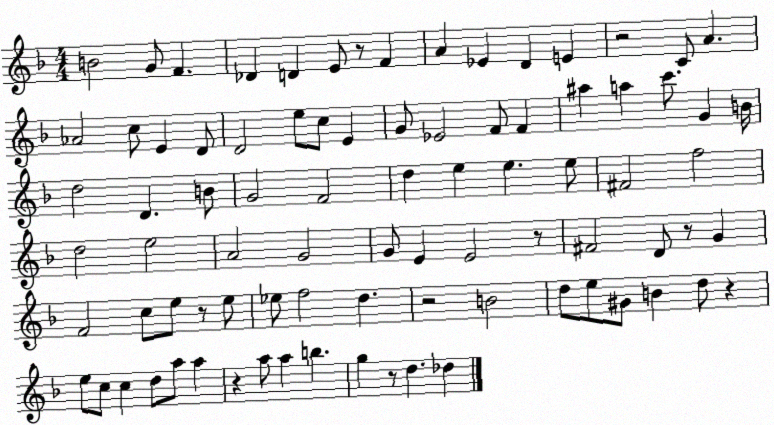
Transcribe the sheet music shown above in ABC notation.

X:1
T:
M:4/4
L:1/8
K:F
=B4 G F3 | _D2 =D2 E z F2 | A2 _E2 D2 =E2 | z4 C A3 |
_A4 c E2 D | D4 e c E2 | G _E4 F F2 | ^a2 =a2 c'3/2 G2 =B/2 |
d4 D3 =B | G4 F4 | d2 e2 e3 e | ^F4 =f4 |
d4 e4 | A4 G4 | G E2 E4 z | ^F4 D z G2 |
F4 c e z e | _e f4 d3 | z4 =B4 | d e ^G =B2 d z2 |
e c c2 d a a2 | z2 a a2 =b3 | g2 z d3 _d2 |]